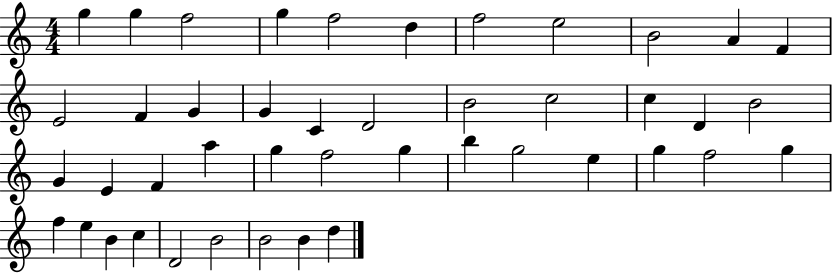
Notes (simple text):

G5/q G5/q F5/h G5/q F5/h D5/q F5/h E5/h B4/h A4/q F4/q E4/h F4/q G4/q G4/q C4/q D4/h B4/h C5/h C5/q D4/q B4/h G4/q E4/q F4/q A5/q G5/q F5/h G5/q B5/q G5/h E5/q G5/q F5/h G5/q F5/q E5/q B4/q C5/q D4/h B4/h B4/h B4/q D5/q